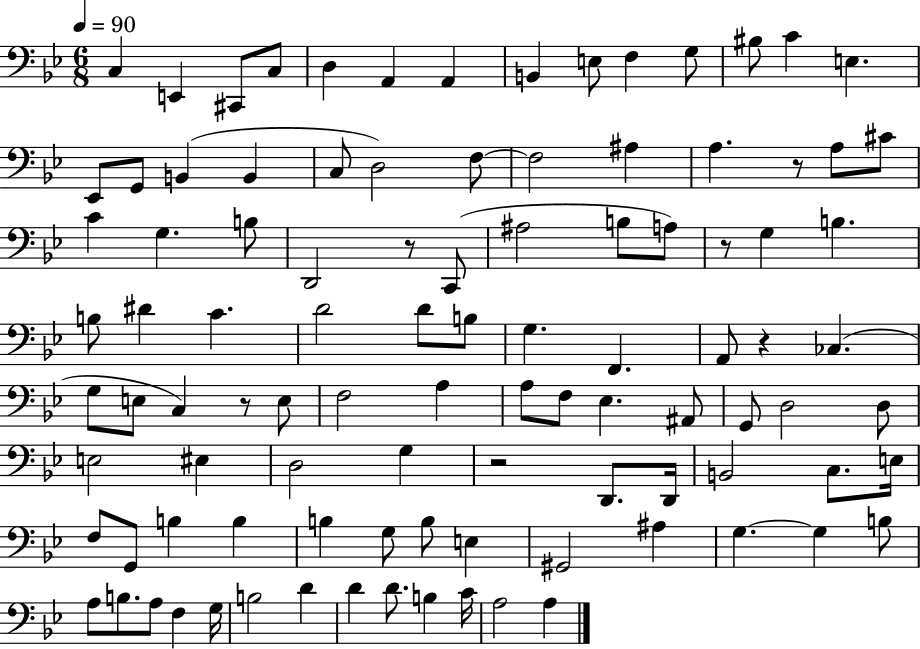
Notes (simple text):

C3/q E2/q C#2/e C3/e D3/q A2/q A2/q B2/q E3/e F3/q G3/e B#3/e C4/q E3/q. Eb2/e G2/e B2/q B2/q C3/e D3/h F3/e F3/h A#3/q A3/q. R/e A3/e C#4/e C4/q G3/q. B3/e D2/h R/e C2/e A#3/h B3/e A3/e R/e G3/q B3/q. B3/e D#4/q C4/q. D4/h D4/e B3/e G3/q. F2/q. A2/e R/q Cb3/q. G3/e E3/e C3/q R/e E3/e F3/h A3/q A3/e F3/e Eb3/q. A#2/e G2/e D3/h D3/e E3/h E#3/q D3/h G3/q R/h D2/e. D2/s B2/h C3/e. E3/s F3/e G2/e B3/q B3/q B3/q G3/e B3/e E3/q G#2/h A#3/q G3/q. G3/q B3/e A3/e B3/e. A3/e F3/q G3/s B3/h D4/q D4/q D4/e. B3/q C4/s A3/h A3/q